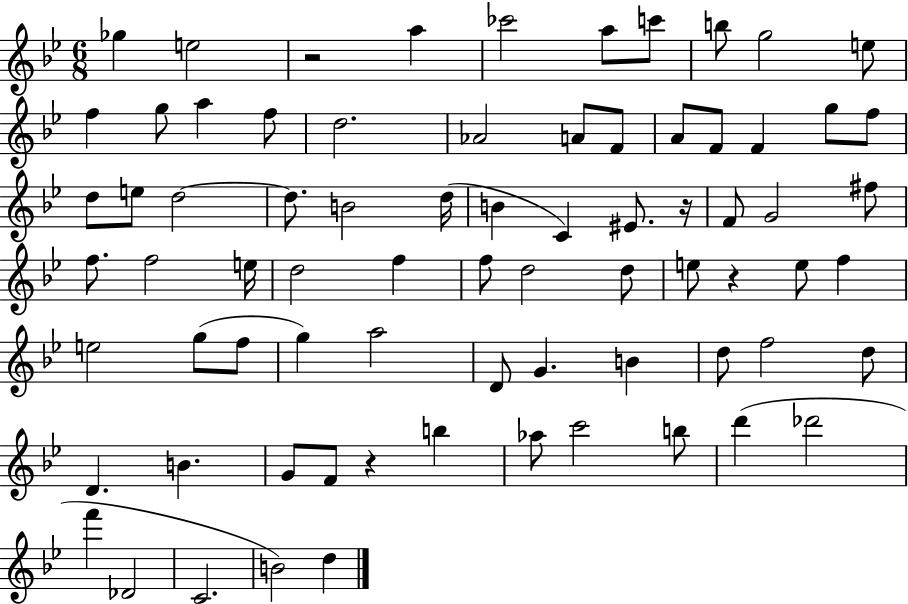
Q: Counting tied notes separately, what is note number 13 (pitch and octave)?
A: F5